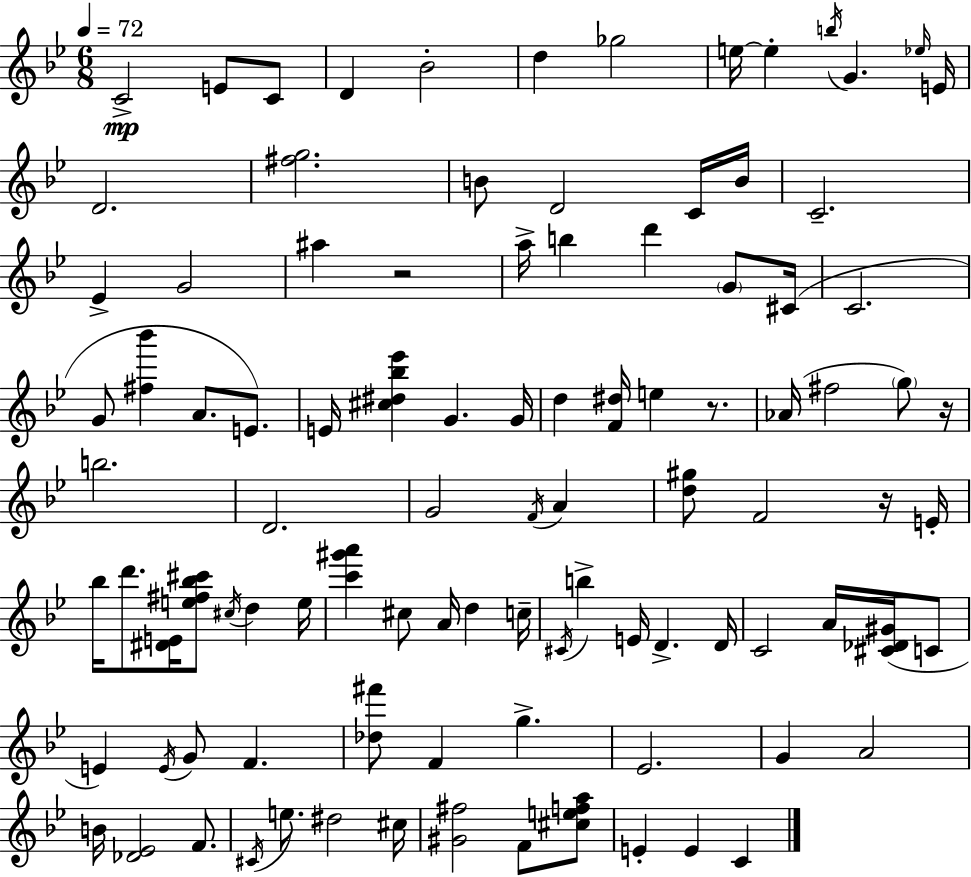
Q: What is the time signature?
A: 6/8